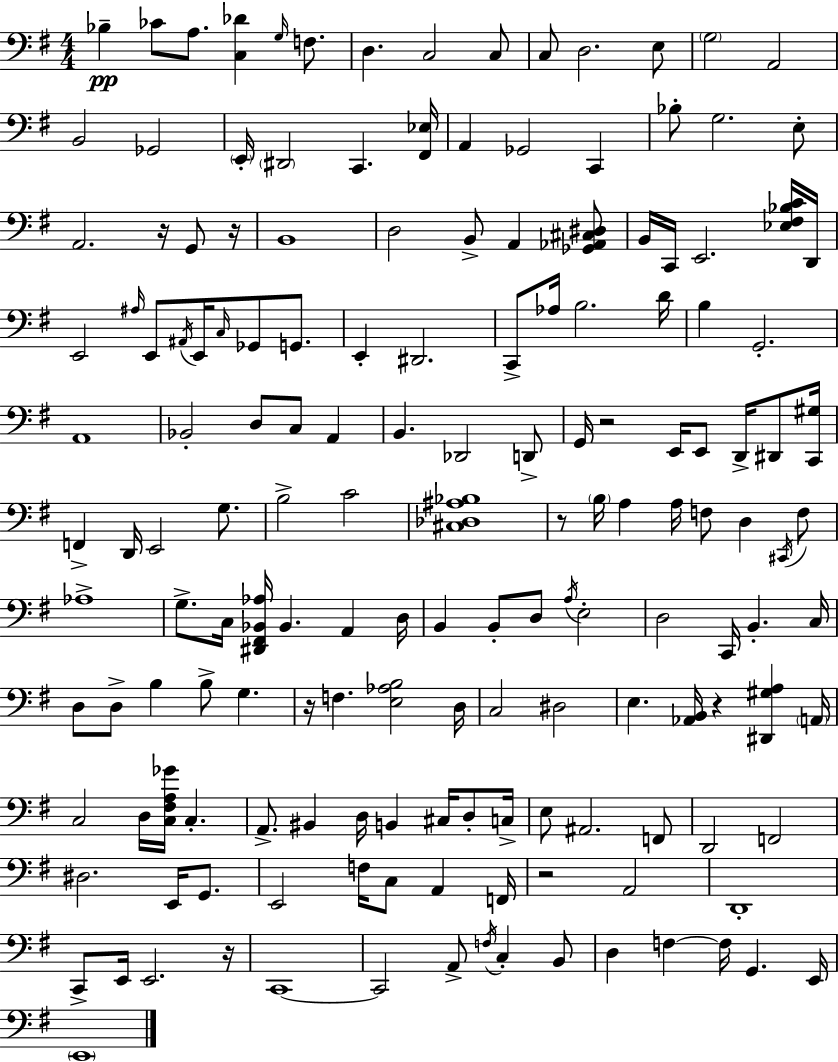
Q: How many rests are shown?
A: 8